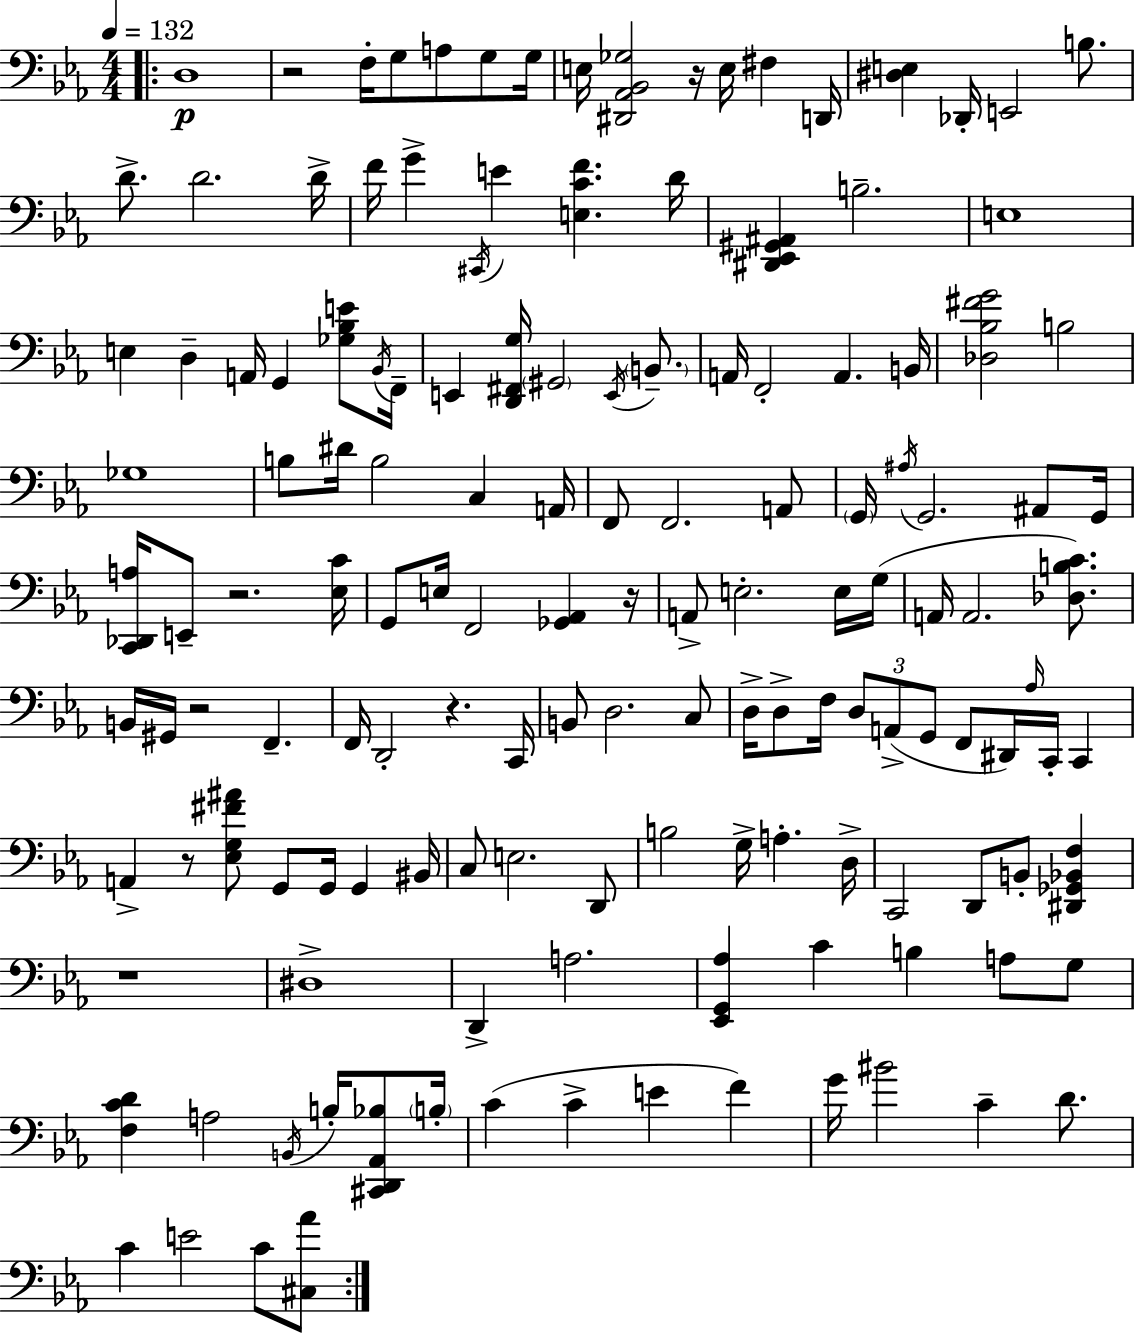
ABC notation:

X:1
T:
M:4/4
L:1/8
Q:1/4=132
K:Cm clef=bass
|: !p!D,8 | z4 .F,/2 G, =A, G, G,/2 | =E,/2 [^D,,A,,B,,_G,]4 z/2 =E,/2 ^F,2 =D,,/2 | [^D,=E,]2 ._D,,/2 =E,,4 =B,3/2 |
!accent!D3/2 D6 !accent!D/2 | F/2 !accent!G2 {/^C,,/2} =E2 [=E,=CF]3 D/2 | [^D,,E,,^G,,^A,,]2 !tenuto!=B,6 | =E,8 |
=E,2 !tenuto!D,2 =A,,/2 G,,2 [_G,B,=E] {/B,,/2} !tenuto!F,,/2 | =E,,2 [D,,^F,,G,]/2 ^G,,4 {/=E,,/2} !tenuto!=B,,3/2 | =A,,/2 .F,,4 =A,,3 =B,,/2 | [_D,B,^FG]4 =B,4 |
_G,8 | =B, ^D/2 =B,4 C,2 =A,,/2 | F,, F,,6 =A,, | G,,/2 {/^A,/2} G,,6 ^A,, G,,/2 |
[C,,_D,,=A,]/2 !tenuto!=E,, z6 [_E,C]/2 | G,, =E,/2 F,,4 [_G,,A,,]2 z/2 | !accent!=A,, .=E,6 =E,/2 (G,/2 | =A,,/2 =A,,6 [_D,=B,C]3/2) |
=B,,/2 ^G,,/2 z4 !tenuto!F,,3 | F,,/2 .D,,4 z3 C,,/2 | =B,, D,6 C, | !accent!D,/2 !accent!D, F,/2 (3D, (!accent!=A,, G,, F,, ^D,,/2) {_A,/2} .C,,/2 C,,2 |
!accent!=A,,2 z [E,G,^F^A] G,, G,,/2 G,,2 ^B,,/2 | C, =E,6 D,, | =B,4 !accent!G,/2 .=A,3 !accent!D,/2 | C,,4 D,, .=B,, [^D,,_G,,_B,,F,]2 |
z8 | !accent!^D,8 | !accent!D,,2 =A,6 | [E,,G,,A,]2 C2 =B,2 =A, G, |
[F,CD]2 =A,4 {/=B,,/2} .=B,/2 [^C,,D,,_A,,_B,] .=B,/2 | (C2 !accent!C2 =E2 F2) | G/2 ^B4 !tenuto!C2 D3/2 | C2 =E4 C [^C,A] :|